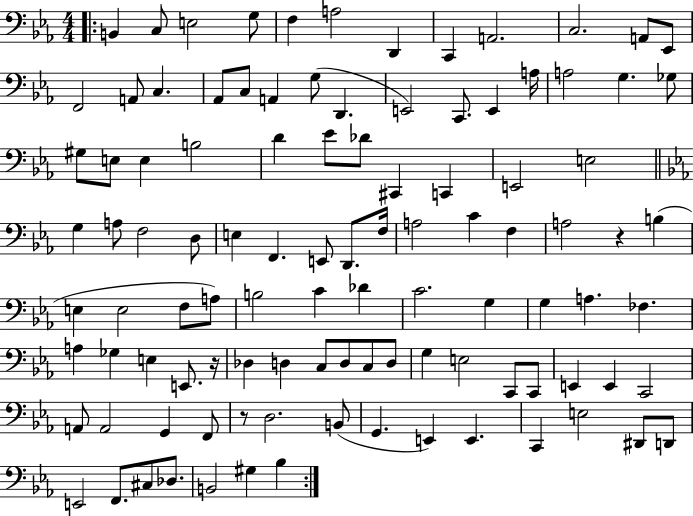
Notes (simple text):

B2/q C3/e E3/h G3/e F3/q A3/h D2/q C2/q A2/h. C3/h. A2/e Eb2/e F2/h A2/e C3/q. Ab2/e C3/e A2/q G3/e D2/q. E2/h C2/e. E2/q A3/s A3/h G3/q. Gb3/e G#3/e E3/e E3/q B3/h D4/q Eb4/e Db4/e C#2/q C2/q E2/h E3/h G3/q A3/e F3/h D3/e E3/q F2/q. E2/e D2/e. F3/s A3/h C4/q F3/q A3/h R/q B3/q E3/q E3/h F3/e A3/e B3/h C4/q Db4/q C4/h. G3/q G3/q A3/q. Fb3/q. A3/q Gb3/q E3/q E2/e. R/s Db3/q D3/q C3/e D3/e C3/e D3/e G3/q E3/h C2/e C2/e E2/q E2/q C2/h A2/e A2/h G2/q F2/e R/e D3/h. B2/e G2/q. E2/q E2/q. C2/q E3/h D#2/e D2/e E2/h F2/e. C#3/e Db3/e. B2/h G#3/q Bb3/q